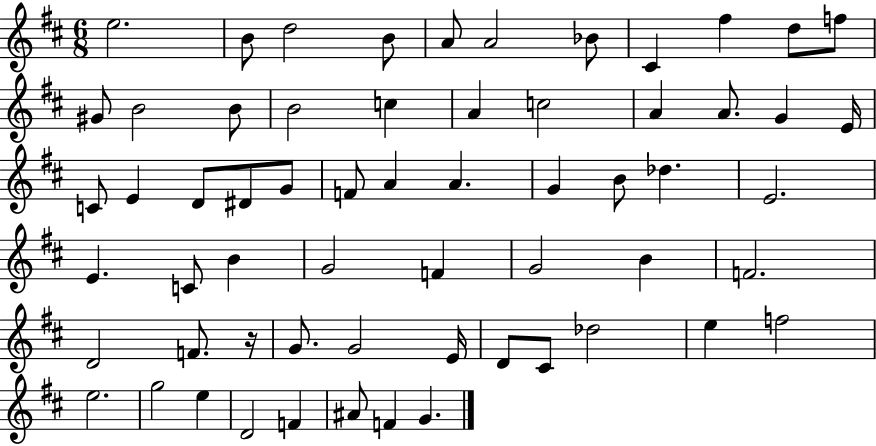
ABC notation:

X:1
T:
M:6/8
L:1/8
K:D
e6 | B d4 B | A A4 _B | C2 f2 d =f |
^G B4 B | B4 =c2 | A2 =c4 | A2 A3/2 G2 E/2 |
=C E2 D ^D G | =F A2 A3 | G2 B _d3 | E6 |
E3 =C B2 | G4 =F2 | G4 B2 | =F6 |
D4 =F3/2 z/2 | G3/2 G4 E/2 | D C _d4 | e2 =f4 |
e6 | g4 e2 | D4 =F2 | ^A =F2 G3 |]